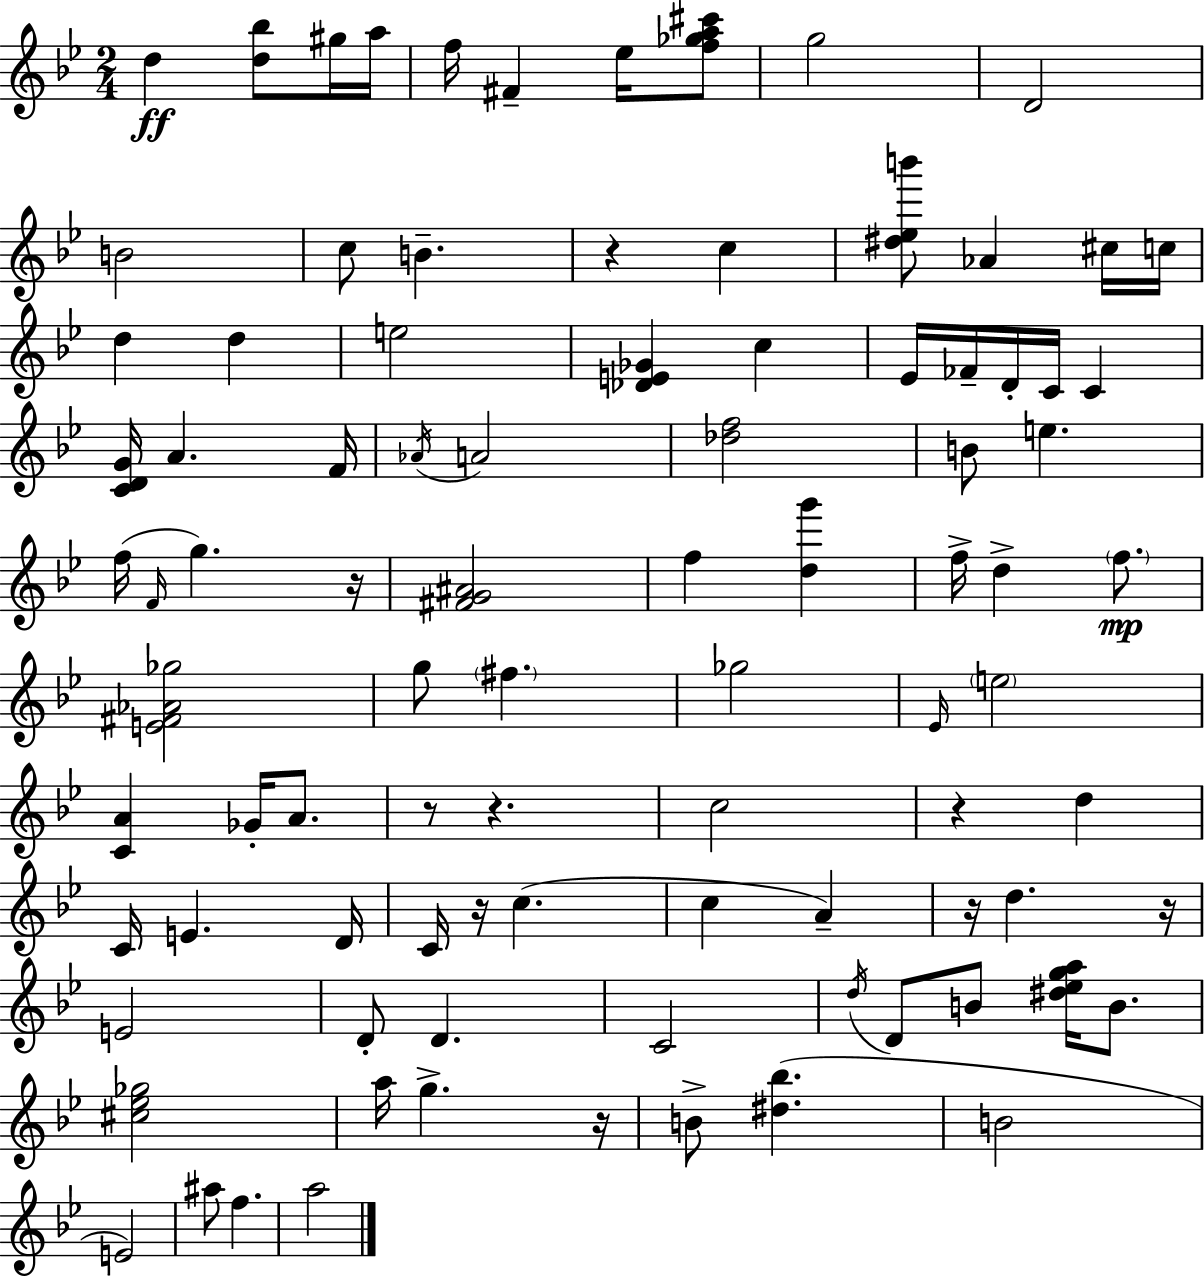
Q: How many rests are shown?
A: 9